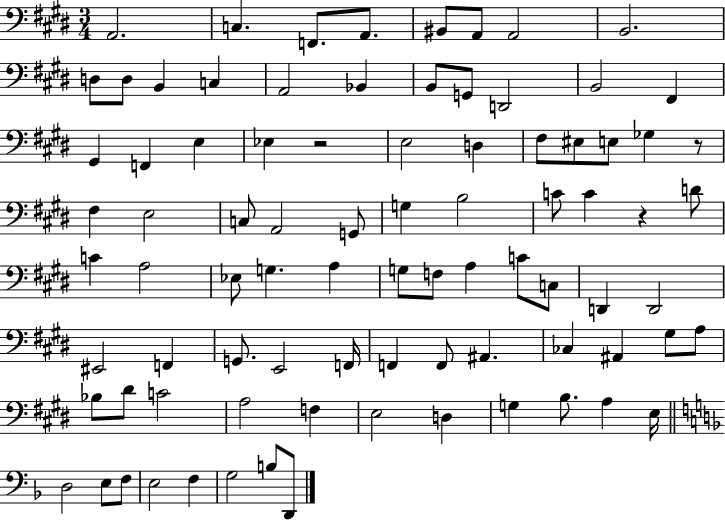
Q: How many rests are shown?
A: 3